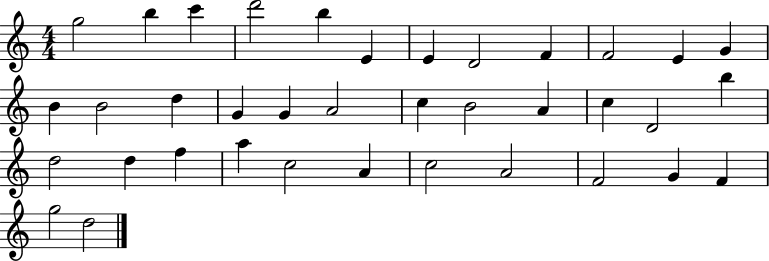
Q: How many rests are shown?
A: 0